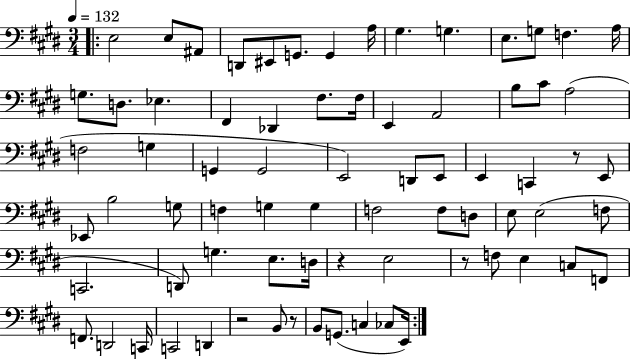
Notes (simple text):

E3/h E3/e A#2/e D2/e E#2/e G2/e. G2/q A3/s G#3/q. G3/q. E3/e. G3/e F3/q. A3/s G3/e. D3/e. Eb3/q. F#2/q Db2/q F#3/e. F#3/s E2/q A2/h B3/e C#4/e A3/h F3/h G3/q G2/q G2/h E2/h D2/e E2/e E2/q C2/q R/e E2/e Eb2/e B3/h G3/e F3/q G3/q G3/q F3/h F3/e D3/e E3/e E3/h F3/e C2/h. D2/e G3/q. E3/e. D3/s R/q E3/h R/e F3/e E3/q C3/e F2/e F2/e. D2/h C2/s C2/h D2/q R/h B2/e R/e B2/e G2/e. C3/q Cb3/e E2/s